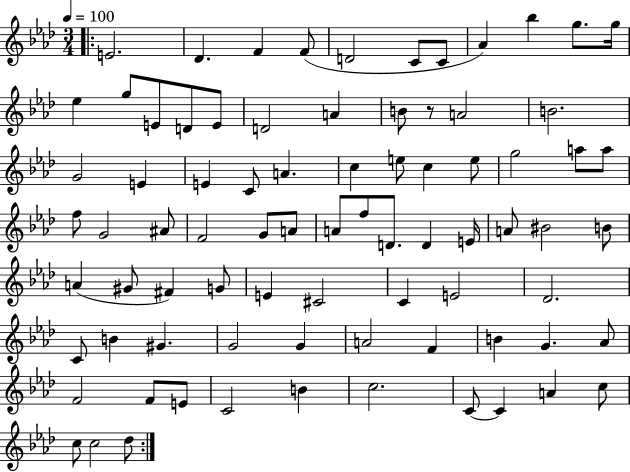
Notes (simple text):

E4/h. Db4/q. F4/q F4/e D4/h C4/e C4/e Ab4/q Bb5/q G5/e. G5/s Eb5/q G5/e E4/e D4/e E4/e D4/h A4/q B4/e R/e A4/h B4/h. G4/h E4/q E4/q C4/e A4/q. C5/q E5/e C5/q E5/e G5/h A5/e A5/e F5/e G4/h A#4/e F4/h G4/e A4/e A4/e F5/e D4/e. D4/q E4/s A4/e B#4/h B4/e A4/q G#4/e F#4/q G4/e E4/q C#4/h C4/q E4/h Db4/h. C4/e B4/q G#4/q. G4/h G4/q A4/h F4/q B4/q G4/q. Ab4/e F4/h F4/e E4/e C4/h B4/q C5/h. C4/e C4/q A4/q C5/e C5/e C5/h Db5/e